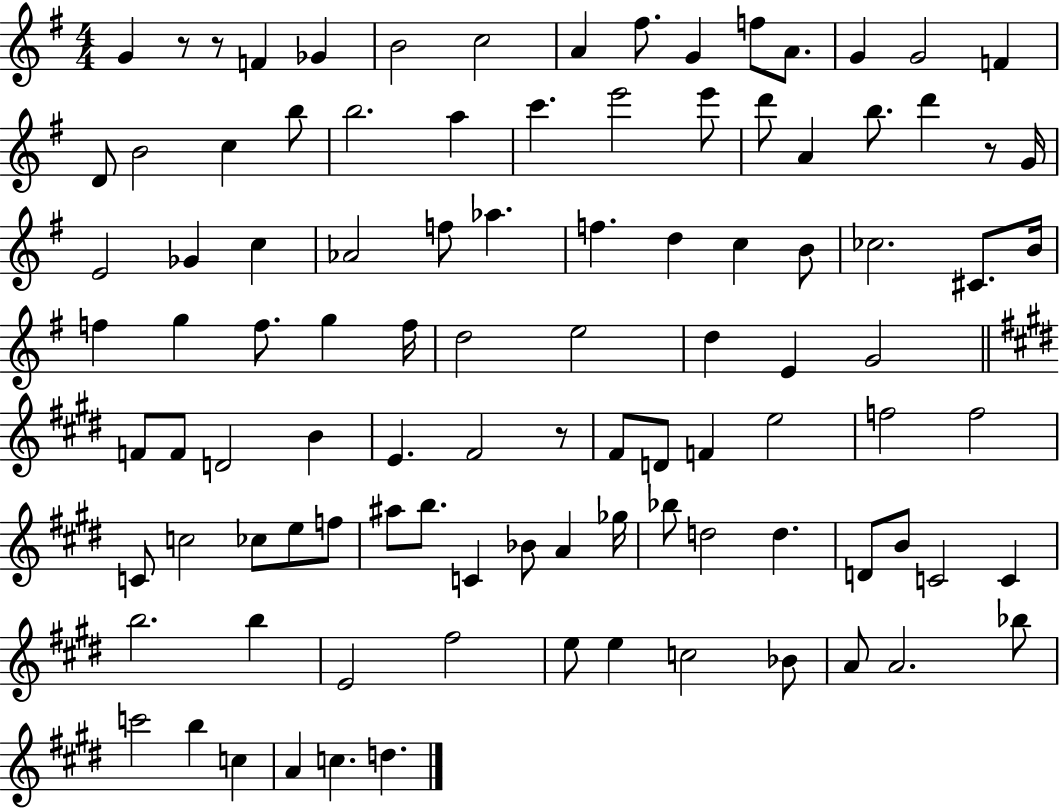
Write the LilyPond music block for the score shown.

{
  \clef treble
  \numericTimeSignature
  \time 4/4
  \key g \major
  g'4 r8 r8 f'4 ges'4 | b'2 c''2 | a'4 fis''8. g'4 f''8 a'8. | g'4 g'2 f'4 | \break d'8 b'2 c''4 b''8 | b''2. a''4 | c'''4. e'''2 e'''8 | d'''8 a'4 b''8. d'''4 r8 g'16 | \break e'2 ges'4 c''4 | aes'2 f''8 aes''4. | f''4. d''4 c''4 b'8 | ces''2. cis'8. b'16 | \break f''4 g''4 f''8. g''4 f''16 | d''2 e''2 | d''4 e'4 g'2 | \bar "||" \break \key e \major f'8 f'8 d'2 b'4 | e'4. fis'2 r8 | fis'8 d'8 f'4 e''2 | f''2 f''2 | \break c'8 c''2 ces''8 e''8 f''8 | ais''8 b''8. c'4 bes'8 a'4 ges''16 | bes''8 d''2 d''4. | d'8 b'8 c'2 c'4 | \break b''2. b''4 | e'2 fis''2 | e''8 e''4 c''2 bes'8 | a'8 a'2. bes''8 | \break c'''2 b''4 c''4 | a'4 c''4. d''4. | \bar "|."
}